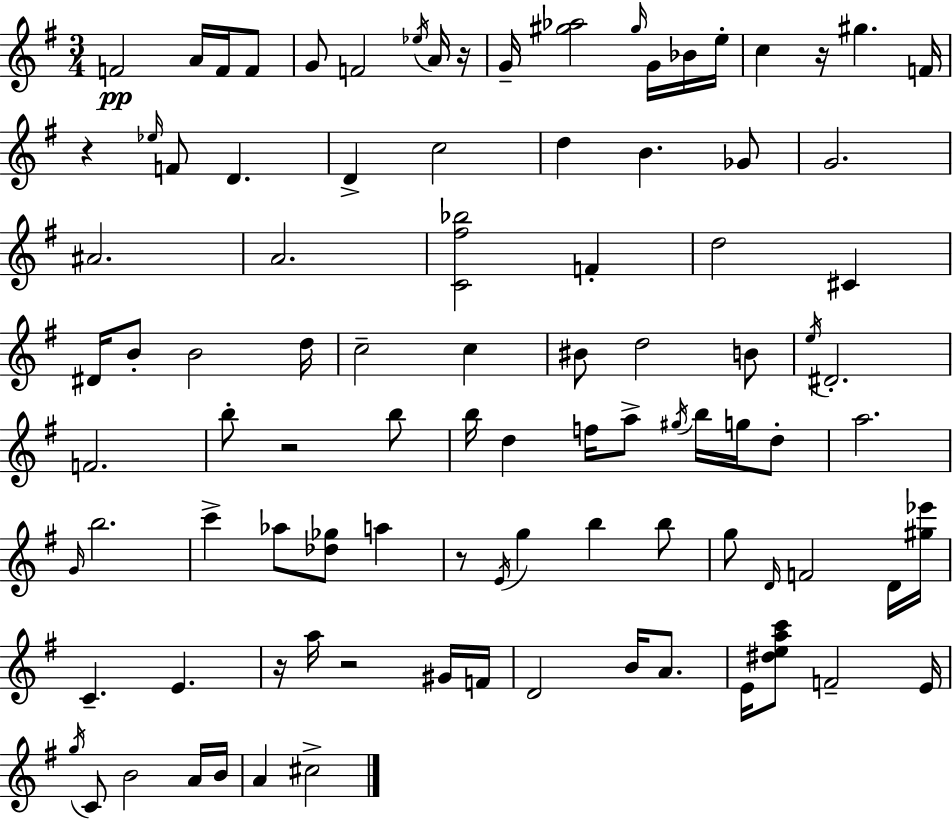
{
  \clef treble
  \numericTimeSignature
  \time 3/4
  \key g \major
  f'2\pp a'16 f'16 f'8 | g'8 f'2 \acciaccatura { ees''16 } a'16 r16 | g'16-- <gis'' aes''>2 \grace { gis''16 } g'16 bes'16 e''16-. | c''4 r16 gis''4. f'16 | \break r4 \grace { ees''16 } f'8 d'4. | d'4-> c''2 | d''4 b'4. ges'8 | g'2. | \break ais'2. | a'2. | <c' fis'' bes''>2 f'4-. | d''2 cis'4 | \break dis'16 b'8-. b'2 d''16 | c''2-- c''4 | bis'8 d''2 b'8 | \acciaccatura { e''16 } dis'2.-. | \break f'2. | b''8-. r2 b''8 | b''16 d''4 f''16 a''8-> \acciaccatura { gis''16 } b''16 g''16 d''8-. | a''2. | \break \grace { g'16 } b''2. | c'''4-> aes''8 <des'' ges''>8 a''4 | r8 \acciaccatura { e'16 } g''4 b''4 b''8 | g''8 \grace { d'16 } f'2 d'16 <gis'' ees'''>16 | \break c'4.-- e'4. | r16 a''16 r2 gis'16 f'16 | d'2 b'16 a'8. | e'16 <dis'' e'' a'' c'''>8 f'2-- e'16 | \break \acciaccatura { g''16 } c'8 b'2 a'16 b'16 | a'4 cis''2-> | \bar "|."
}